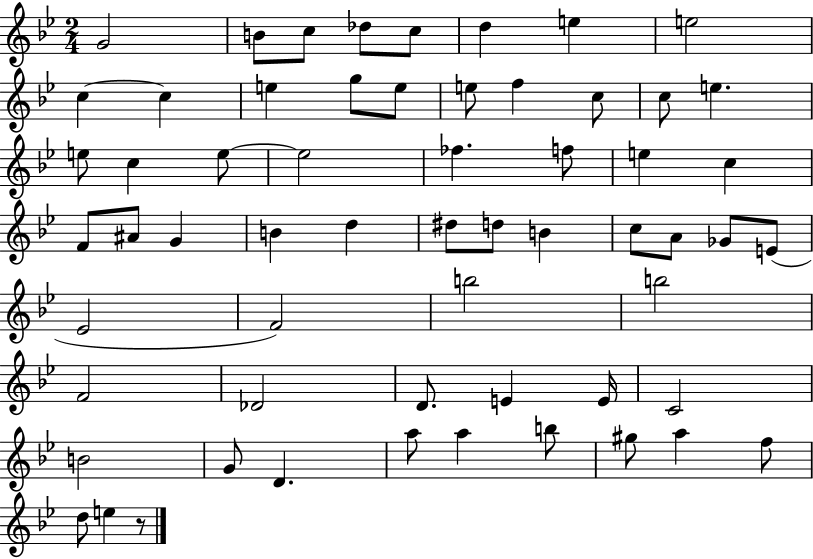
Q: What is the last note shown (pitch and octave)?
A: E5